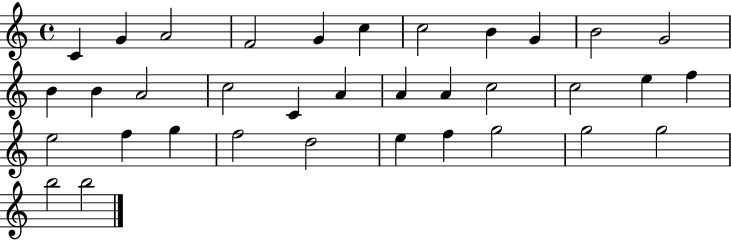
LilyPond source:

{
  \clef treble
  \time 4/4
  \defaultTimeSignature
  \key c \major
  c'4 g'4 a'2 | f'2 g'4 c''4 | c''2 b'4 g'4 | b'2 g'2 | \break b'4 b'4 a'2 | c''2 c'4 a'4 | a'4 a'4 c''2 | c''2 e''4 f''4 | \break e''2 f''4 g''4 | f''2 d''2 | e''4 f''4 g''2 | g''2 g''2 | \break b''2 b''2 | \bar "|."
}